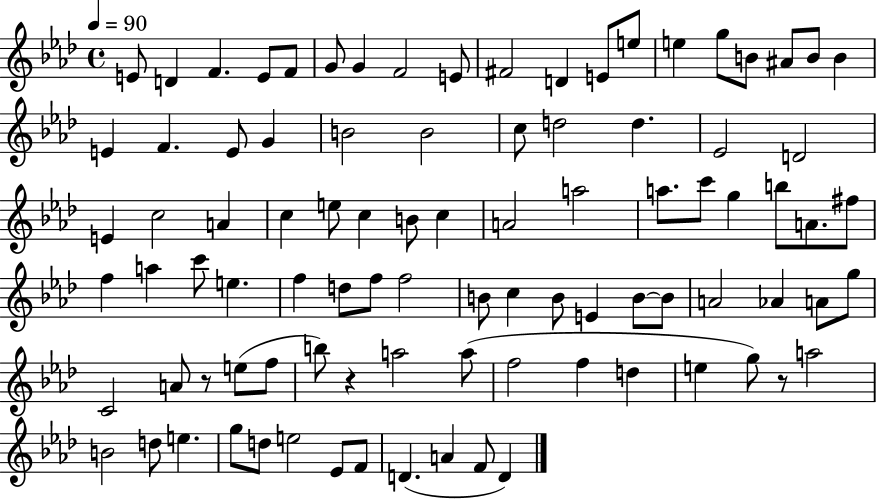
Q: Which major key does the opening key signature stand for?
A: Ab major